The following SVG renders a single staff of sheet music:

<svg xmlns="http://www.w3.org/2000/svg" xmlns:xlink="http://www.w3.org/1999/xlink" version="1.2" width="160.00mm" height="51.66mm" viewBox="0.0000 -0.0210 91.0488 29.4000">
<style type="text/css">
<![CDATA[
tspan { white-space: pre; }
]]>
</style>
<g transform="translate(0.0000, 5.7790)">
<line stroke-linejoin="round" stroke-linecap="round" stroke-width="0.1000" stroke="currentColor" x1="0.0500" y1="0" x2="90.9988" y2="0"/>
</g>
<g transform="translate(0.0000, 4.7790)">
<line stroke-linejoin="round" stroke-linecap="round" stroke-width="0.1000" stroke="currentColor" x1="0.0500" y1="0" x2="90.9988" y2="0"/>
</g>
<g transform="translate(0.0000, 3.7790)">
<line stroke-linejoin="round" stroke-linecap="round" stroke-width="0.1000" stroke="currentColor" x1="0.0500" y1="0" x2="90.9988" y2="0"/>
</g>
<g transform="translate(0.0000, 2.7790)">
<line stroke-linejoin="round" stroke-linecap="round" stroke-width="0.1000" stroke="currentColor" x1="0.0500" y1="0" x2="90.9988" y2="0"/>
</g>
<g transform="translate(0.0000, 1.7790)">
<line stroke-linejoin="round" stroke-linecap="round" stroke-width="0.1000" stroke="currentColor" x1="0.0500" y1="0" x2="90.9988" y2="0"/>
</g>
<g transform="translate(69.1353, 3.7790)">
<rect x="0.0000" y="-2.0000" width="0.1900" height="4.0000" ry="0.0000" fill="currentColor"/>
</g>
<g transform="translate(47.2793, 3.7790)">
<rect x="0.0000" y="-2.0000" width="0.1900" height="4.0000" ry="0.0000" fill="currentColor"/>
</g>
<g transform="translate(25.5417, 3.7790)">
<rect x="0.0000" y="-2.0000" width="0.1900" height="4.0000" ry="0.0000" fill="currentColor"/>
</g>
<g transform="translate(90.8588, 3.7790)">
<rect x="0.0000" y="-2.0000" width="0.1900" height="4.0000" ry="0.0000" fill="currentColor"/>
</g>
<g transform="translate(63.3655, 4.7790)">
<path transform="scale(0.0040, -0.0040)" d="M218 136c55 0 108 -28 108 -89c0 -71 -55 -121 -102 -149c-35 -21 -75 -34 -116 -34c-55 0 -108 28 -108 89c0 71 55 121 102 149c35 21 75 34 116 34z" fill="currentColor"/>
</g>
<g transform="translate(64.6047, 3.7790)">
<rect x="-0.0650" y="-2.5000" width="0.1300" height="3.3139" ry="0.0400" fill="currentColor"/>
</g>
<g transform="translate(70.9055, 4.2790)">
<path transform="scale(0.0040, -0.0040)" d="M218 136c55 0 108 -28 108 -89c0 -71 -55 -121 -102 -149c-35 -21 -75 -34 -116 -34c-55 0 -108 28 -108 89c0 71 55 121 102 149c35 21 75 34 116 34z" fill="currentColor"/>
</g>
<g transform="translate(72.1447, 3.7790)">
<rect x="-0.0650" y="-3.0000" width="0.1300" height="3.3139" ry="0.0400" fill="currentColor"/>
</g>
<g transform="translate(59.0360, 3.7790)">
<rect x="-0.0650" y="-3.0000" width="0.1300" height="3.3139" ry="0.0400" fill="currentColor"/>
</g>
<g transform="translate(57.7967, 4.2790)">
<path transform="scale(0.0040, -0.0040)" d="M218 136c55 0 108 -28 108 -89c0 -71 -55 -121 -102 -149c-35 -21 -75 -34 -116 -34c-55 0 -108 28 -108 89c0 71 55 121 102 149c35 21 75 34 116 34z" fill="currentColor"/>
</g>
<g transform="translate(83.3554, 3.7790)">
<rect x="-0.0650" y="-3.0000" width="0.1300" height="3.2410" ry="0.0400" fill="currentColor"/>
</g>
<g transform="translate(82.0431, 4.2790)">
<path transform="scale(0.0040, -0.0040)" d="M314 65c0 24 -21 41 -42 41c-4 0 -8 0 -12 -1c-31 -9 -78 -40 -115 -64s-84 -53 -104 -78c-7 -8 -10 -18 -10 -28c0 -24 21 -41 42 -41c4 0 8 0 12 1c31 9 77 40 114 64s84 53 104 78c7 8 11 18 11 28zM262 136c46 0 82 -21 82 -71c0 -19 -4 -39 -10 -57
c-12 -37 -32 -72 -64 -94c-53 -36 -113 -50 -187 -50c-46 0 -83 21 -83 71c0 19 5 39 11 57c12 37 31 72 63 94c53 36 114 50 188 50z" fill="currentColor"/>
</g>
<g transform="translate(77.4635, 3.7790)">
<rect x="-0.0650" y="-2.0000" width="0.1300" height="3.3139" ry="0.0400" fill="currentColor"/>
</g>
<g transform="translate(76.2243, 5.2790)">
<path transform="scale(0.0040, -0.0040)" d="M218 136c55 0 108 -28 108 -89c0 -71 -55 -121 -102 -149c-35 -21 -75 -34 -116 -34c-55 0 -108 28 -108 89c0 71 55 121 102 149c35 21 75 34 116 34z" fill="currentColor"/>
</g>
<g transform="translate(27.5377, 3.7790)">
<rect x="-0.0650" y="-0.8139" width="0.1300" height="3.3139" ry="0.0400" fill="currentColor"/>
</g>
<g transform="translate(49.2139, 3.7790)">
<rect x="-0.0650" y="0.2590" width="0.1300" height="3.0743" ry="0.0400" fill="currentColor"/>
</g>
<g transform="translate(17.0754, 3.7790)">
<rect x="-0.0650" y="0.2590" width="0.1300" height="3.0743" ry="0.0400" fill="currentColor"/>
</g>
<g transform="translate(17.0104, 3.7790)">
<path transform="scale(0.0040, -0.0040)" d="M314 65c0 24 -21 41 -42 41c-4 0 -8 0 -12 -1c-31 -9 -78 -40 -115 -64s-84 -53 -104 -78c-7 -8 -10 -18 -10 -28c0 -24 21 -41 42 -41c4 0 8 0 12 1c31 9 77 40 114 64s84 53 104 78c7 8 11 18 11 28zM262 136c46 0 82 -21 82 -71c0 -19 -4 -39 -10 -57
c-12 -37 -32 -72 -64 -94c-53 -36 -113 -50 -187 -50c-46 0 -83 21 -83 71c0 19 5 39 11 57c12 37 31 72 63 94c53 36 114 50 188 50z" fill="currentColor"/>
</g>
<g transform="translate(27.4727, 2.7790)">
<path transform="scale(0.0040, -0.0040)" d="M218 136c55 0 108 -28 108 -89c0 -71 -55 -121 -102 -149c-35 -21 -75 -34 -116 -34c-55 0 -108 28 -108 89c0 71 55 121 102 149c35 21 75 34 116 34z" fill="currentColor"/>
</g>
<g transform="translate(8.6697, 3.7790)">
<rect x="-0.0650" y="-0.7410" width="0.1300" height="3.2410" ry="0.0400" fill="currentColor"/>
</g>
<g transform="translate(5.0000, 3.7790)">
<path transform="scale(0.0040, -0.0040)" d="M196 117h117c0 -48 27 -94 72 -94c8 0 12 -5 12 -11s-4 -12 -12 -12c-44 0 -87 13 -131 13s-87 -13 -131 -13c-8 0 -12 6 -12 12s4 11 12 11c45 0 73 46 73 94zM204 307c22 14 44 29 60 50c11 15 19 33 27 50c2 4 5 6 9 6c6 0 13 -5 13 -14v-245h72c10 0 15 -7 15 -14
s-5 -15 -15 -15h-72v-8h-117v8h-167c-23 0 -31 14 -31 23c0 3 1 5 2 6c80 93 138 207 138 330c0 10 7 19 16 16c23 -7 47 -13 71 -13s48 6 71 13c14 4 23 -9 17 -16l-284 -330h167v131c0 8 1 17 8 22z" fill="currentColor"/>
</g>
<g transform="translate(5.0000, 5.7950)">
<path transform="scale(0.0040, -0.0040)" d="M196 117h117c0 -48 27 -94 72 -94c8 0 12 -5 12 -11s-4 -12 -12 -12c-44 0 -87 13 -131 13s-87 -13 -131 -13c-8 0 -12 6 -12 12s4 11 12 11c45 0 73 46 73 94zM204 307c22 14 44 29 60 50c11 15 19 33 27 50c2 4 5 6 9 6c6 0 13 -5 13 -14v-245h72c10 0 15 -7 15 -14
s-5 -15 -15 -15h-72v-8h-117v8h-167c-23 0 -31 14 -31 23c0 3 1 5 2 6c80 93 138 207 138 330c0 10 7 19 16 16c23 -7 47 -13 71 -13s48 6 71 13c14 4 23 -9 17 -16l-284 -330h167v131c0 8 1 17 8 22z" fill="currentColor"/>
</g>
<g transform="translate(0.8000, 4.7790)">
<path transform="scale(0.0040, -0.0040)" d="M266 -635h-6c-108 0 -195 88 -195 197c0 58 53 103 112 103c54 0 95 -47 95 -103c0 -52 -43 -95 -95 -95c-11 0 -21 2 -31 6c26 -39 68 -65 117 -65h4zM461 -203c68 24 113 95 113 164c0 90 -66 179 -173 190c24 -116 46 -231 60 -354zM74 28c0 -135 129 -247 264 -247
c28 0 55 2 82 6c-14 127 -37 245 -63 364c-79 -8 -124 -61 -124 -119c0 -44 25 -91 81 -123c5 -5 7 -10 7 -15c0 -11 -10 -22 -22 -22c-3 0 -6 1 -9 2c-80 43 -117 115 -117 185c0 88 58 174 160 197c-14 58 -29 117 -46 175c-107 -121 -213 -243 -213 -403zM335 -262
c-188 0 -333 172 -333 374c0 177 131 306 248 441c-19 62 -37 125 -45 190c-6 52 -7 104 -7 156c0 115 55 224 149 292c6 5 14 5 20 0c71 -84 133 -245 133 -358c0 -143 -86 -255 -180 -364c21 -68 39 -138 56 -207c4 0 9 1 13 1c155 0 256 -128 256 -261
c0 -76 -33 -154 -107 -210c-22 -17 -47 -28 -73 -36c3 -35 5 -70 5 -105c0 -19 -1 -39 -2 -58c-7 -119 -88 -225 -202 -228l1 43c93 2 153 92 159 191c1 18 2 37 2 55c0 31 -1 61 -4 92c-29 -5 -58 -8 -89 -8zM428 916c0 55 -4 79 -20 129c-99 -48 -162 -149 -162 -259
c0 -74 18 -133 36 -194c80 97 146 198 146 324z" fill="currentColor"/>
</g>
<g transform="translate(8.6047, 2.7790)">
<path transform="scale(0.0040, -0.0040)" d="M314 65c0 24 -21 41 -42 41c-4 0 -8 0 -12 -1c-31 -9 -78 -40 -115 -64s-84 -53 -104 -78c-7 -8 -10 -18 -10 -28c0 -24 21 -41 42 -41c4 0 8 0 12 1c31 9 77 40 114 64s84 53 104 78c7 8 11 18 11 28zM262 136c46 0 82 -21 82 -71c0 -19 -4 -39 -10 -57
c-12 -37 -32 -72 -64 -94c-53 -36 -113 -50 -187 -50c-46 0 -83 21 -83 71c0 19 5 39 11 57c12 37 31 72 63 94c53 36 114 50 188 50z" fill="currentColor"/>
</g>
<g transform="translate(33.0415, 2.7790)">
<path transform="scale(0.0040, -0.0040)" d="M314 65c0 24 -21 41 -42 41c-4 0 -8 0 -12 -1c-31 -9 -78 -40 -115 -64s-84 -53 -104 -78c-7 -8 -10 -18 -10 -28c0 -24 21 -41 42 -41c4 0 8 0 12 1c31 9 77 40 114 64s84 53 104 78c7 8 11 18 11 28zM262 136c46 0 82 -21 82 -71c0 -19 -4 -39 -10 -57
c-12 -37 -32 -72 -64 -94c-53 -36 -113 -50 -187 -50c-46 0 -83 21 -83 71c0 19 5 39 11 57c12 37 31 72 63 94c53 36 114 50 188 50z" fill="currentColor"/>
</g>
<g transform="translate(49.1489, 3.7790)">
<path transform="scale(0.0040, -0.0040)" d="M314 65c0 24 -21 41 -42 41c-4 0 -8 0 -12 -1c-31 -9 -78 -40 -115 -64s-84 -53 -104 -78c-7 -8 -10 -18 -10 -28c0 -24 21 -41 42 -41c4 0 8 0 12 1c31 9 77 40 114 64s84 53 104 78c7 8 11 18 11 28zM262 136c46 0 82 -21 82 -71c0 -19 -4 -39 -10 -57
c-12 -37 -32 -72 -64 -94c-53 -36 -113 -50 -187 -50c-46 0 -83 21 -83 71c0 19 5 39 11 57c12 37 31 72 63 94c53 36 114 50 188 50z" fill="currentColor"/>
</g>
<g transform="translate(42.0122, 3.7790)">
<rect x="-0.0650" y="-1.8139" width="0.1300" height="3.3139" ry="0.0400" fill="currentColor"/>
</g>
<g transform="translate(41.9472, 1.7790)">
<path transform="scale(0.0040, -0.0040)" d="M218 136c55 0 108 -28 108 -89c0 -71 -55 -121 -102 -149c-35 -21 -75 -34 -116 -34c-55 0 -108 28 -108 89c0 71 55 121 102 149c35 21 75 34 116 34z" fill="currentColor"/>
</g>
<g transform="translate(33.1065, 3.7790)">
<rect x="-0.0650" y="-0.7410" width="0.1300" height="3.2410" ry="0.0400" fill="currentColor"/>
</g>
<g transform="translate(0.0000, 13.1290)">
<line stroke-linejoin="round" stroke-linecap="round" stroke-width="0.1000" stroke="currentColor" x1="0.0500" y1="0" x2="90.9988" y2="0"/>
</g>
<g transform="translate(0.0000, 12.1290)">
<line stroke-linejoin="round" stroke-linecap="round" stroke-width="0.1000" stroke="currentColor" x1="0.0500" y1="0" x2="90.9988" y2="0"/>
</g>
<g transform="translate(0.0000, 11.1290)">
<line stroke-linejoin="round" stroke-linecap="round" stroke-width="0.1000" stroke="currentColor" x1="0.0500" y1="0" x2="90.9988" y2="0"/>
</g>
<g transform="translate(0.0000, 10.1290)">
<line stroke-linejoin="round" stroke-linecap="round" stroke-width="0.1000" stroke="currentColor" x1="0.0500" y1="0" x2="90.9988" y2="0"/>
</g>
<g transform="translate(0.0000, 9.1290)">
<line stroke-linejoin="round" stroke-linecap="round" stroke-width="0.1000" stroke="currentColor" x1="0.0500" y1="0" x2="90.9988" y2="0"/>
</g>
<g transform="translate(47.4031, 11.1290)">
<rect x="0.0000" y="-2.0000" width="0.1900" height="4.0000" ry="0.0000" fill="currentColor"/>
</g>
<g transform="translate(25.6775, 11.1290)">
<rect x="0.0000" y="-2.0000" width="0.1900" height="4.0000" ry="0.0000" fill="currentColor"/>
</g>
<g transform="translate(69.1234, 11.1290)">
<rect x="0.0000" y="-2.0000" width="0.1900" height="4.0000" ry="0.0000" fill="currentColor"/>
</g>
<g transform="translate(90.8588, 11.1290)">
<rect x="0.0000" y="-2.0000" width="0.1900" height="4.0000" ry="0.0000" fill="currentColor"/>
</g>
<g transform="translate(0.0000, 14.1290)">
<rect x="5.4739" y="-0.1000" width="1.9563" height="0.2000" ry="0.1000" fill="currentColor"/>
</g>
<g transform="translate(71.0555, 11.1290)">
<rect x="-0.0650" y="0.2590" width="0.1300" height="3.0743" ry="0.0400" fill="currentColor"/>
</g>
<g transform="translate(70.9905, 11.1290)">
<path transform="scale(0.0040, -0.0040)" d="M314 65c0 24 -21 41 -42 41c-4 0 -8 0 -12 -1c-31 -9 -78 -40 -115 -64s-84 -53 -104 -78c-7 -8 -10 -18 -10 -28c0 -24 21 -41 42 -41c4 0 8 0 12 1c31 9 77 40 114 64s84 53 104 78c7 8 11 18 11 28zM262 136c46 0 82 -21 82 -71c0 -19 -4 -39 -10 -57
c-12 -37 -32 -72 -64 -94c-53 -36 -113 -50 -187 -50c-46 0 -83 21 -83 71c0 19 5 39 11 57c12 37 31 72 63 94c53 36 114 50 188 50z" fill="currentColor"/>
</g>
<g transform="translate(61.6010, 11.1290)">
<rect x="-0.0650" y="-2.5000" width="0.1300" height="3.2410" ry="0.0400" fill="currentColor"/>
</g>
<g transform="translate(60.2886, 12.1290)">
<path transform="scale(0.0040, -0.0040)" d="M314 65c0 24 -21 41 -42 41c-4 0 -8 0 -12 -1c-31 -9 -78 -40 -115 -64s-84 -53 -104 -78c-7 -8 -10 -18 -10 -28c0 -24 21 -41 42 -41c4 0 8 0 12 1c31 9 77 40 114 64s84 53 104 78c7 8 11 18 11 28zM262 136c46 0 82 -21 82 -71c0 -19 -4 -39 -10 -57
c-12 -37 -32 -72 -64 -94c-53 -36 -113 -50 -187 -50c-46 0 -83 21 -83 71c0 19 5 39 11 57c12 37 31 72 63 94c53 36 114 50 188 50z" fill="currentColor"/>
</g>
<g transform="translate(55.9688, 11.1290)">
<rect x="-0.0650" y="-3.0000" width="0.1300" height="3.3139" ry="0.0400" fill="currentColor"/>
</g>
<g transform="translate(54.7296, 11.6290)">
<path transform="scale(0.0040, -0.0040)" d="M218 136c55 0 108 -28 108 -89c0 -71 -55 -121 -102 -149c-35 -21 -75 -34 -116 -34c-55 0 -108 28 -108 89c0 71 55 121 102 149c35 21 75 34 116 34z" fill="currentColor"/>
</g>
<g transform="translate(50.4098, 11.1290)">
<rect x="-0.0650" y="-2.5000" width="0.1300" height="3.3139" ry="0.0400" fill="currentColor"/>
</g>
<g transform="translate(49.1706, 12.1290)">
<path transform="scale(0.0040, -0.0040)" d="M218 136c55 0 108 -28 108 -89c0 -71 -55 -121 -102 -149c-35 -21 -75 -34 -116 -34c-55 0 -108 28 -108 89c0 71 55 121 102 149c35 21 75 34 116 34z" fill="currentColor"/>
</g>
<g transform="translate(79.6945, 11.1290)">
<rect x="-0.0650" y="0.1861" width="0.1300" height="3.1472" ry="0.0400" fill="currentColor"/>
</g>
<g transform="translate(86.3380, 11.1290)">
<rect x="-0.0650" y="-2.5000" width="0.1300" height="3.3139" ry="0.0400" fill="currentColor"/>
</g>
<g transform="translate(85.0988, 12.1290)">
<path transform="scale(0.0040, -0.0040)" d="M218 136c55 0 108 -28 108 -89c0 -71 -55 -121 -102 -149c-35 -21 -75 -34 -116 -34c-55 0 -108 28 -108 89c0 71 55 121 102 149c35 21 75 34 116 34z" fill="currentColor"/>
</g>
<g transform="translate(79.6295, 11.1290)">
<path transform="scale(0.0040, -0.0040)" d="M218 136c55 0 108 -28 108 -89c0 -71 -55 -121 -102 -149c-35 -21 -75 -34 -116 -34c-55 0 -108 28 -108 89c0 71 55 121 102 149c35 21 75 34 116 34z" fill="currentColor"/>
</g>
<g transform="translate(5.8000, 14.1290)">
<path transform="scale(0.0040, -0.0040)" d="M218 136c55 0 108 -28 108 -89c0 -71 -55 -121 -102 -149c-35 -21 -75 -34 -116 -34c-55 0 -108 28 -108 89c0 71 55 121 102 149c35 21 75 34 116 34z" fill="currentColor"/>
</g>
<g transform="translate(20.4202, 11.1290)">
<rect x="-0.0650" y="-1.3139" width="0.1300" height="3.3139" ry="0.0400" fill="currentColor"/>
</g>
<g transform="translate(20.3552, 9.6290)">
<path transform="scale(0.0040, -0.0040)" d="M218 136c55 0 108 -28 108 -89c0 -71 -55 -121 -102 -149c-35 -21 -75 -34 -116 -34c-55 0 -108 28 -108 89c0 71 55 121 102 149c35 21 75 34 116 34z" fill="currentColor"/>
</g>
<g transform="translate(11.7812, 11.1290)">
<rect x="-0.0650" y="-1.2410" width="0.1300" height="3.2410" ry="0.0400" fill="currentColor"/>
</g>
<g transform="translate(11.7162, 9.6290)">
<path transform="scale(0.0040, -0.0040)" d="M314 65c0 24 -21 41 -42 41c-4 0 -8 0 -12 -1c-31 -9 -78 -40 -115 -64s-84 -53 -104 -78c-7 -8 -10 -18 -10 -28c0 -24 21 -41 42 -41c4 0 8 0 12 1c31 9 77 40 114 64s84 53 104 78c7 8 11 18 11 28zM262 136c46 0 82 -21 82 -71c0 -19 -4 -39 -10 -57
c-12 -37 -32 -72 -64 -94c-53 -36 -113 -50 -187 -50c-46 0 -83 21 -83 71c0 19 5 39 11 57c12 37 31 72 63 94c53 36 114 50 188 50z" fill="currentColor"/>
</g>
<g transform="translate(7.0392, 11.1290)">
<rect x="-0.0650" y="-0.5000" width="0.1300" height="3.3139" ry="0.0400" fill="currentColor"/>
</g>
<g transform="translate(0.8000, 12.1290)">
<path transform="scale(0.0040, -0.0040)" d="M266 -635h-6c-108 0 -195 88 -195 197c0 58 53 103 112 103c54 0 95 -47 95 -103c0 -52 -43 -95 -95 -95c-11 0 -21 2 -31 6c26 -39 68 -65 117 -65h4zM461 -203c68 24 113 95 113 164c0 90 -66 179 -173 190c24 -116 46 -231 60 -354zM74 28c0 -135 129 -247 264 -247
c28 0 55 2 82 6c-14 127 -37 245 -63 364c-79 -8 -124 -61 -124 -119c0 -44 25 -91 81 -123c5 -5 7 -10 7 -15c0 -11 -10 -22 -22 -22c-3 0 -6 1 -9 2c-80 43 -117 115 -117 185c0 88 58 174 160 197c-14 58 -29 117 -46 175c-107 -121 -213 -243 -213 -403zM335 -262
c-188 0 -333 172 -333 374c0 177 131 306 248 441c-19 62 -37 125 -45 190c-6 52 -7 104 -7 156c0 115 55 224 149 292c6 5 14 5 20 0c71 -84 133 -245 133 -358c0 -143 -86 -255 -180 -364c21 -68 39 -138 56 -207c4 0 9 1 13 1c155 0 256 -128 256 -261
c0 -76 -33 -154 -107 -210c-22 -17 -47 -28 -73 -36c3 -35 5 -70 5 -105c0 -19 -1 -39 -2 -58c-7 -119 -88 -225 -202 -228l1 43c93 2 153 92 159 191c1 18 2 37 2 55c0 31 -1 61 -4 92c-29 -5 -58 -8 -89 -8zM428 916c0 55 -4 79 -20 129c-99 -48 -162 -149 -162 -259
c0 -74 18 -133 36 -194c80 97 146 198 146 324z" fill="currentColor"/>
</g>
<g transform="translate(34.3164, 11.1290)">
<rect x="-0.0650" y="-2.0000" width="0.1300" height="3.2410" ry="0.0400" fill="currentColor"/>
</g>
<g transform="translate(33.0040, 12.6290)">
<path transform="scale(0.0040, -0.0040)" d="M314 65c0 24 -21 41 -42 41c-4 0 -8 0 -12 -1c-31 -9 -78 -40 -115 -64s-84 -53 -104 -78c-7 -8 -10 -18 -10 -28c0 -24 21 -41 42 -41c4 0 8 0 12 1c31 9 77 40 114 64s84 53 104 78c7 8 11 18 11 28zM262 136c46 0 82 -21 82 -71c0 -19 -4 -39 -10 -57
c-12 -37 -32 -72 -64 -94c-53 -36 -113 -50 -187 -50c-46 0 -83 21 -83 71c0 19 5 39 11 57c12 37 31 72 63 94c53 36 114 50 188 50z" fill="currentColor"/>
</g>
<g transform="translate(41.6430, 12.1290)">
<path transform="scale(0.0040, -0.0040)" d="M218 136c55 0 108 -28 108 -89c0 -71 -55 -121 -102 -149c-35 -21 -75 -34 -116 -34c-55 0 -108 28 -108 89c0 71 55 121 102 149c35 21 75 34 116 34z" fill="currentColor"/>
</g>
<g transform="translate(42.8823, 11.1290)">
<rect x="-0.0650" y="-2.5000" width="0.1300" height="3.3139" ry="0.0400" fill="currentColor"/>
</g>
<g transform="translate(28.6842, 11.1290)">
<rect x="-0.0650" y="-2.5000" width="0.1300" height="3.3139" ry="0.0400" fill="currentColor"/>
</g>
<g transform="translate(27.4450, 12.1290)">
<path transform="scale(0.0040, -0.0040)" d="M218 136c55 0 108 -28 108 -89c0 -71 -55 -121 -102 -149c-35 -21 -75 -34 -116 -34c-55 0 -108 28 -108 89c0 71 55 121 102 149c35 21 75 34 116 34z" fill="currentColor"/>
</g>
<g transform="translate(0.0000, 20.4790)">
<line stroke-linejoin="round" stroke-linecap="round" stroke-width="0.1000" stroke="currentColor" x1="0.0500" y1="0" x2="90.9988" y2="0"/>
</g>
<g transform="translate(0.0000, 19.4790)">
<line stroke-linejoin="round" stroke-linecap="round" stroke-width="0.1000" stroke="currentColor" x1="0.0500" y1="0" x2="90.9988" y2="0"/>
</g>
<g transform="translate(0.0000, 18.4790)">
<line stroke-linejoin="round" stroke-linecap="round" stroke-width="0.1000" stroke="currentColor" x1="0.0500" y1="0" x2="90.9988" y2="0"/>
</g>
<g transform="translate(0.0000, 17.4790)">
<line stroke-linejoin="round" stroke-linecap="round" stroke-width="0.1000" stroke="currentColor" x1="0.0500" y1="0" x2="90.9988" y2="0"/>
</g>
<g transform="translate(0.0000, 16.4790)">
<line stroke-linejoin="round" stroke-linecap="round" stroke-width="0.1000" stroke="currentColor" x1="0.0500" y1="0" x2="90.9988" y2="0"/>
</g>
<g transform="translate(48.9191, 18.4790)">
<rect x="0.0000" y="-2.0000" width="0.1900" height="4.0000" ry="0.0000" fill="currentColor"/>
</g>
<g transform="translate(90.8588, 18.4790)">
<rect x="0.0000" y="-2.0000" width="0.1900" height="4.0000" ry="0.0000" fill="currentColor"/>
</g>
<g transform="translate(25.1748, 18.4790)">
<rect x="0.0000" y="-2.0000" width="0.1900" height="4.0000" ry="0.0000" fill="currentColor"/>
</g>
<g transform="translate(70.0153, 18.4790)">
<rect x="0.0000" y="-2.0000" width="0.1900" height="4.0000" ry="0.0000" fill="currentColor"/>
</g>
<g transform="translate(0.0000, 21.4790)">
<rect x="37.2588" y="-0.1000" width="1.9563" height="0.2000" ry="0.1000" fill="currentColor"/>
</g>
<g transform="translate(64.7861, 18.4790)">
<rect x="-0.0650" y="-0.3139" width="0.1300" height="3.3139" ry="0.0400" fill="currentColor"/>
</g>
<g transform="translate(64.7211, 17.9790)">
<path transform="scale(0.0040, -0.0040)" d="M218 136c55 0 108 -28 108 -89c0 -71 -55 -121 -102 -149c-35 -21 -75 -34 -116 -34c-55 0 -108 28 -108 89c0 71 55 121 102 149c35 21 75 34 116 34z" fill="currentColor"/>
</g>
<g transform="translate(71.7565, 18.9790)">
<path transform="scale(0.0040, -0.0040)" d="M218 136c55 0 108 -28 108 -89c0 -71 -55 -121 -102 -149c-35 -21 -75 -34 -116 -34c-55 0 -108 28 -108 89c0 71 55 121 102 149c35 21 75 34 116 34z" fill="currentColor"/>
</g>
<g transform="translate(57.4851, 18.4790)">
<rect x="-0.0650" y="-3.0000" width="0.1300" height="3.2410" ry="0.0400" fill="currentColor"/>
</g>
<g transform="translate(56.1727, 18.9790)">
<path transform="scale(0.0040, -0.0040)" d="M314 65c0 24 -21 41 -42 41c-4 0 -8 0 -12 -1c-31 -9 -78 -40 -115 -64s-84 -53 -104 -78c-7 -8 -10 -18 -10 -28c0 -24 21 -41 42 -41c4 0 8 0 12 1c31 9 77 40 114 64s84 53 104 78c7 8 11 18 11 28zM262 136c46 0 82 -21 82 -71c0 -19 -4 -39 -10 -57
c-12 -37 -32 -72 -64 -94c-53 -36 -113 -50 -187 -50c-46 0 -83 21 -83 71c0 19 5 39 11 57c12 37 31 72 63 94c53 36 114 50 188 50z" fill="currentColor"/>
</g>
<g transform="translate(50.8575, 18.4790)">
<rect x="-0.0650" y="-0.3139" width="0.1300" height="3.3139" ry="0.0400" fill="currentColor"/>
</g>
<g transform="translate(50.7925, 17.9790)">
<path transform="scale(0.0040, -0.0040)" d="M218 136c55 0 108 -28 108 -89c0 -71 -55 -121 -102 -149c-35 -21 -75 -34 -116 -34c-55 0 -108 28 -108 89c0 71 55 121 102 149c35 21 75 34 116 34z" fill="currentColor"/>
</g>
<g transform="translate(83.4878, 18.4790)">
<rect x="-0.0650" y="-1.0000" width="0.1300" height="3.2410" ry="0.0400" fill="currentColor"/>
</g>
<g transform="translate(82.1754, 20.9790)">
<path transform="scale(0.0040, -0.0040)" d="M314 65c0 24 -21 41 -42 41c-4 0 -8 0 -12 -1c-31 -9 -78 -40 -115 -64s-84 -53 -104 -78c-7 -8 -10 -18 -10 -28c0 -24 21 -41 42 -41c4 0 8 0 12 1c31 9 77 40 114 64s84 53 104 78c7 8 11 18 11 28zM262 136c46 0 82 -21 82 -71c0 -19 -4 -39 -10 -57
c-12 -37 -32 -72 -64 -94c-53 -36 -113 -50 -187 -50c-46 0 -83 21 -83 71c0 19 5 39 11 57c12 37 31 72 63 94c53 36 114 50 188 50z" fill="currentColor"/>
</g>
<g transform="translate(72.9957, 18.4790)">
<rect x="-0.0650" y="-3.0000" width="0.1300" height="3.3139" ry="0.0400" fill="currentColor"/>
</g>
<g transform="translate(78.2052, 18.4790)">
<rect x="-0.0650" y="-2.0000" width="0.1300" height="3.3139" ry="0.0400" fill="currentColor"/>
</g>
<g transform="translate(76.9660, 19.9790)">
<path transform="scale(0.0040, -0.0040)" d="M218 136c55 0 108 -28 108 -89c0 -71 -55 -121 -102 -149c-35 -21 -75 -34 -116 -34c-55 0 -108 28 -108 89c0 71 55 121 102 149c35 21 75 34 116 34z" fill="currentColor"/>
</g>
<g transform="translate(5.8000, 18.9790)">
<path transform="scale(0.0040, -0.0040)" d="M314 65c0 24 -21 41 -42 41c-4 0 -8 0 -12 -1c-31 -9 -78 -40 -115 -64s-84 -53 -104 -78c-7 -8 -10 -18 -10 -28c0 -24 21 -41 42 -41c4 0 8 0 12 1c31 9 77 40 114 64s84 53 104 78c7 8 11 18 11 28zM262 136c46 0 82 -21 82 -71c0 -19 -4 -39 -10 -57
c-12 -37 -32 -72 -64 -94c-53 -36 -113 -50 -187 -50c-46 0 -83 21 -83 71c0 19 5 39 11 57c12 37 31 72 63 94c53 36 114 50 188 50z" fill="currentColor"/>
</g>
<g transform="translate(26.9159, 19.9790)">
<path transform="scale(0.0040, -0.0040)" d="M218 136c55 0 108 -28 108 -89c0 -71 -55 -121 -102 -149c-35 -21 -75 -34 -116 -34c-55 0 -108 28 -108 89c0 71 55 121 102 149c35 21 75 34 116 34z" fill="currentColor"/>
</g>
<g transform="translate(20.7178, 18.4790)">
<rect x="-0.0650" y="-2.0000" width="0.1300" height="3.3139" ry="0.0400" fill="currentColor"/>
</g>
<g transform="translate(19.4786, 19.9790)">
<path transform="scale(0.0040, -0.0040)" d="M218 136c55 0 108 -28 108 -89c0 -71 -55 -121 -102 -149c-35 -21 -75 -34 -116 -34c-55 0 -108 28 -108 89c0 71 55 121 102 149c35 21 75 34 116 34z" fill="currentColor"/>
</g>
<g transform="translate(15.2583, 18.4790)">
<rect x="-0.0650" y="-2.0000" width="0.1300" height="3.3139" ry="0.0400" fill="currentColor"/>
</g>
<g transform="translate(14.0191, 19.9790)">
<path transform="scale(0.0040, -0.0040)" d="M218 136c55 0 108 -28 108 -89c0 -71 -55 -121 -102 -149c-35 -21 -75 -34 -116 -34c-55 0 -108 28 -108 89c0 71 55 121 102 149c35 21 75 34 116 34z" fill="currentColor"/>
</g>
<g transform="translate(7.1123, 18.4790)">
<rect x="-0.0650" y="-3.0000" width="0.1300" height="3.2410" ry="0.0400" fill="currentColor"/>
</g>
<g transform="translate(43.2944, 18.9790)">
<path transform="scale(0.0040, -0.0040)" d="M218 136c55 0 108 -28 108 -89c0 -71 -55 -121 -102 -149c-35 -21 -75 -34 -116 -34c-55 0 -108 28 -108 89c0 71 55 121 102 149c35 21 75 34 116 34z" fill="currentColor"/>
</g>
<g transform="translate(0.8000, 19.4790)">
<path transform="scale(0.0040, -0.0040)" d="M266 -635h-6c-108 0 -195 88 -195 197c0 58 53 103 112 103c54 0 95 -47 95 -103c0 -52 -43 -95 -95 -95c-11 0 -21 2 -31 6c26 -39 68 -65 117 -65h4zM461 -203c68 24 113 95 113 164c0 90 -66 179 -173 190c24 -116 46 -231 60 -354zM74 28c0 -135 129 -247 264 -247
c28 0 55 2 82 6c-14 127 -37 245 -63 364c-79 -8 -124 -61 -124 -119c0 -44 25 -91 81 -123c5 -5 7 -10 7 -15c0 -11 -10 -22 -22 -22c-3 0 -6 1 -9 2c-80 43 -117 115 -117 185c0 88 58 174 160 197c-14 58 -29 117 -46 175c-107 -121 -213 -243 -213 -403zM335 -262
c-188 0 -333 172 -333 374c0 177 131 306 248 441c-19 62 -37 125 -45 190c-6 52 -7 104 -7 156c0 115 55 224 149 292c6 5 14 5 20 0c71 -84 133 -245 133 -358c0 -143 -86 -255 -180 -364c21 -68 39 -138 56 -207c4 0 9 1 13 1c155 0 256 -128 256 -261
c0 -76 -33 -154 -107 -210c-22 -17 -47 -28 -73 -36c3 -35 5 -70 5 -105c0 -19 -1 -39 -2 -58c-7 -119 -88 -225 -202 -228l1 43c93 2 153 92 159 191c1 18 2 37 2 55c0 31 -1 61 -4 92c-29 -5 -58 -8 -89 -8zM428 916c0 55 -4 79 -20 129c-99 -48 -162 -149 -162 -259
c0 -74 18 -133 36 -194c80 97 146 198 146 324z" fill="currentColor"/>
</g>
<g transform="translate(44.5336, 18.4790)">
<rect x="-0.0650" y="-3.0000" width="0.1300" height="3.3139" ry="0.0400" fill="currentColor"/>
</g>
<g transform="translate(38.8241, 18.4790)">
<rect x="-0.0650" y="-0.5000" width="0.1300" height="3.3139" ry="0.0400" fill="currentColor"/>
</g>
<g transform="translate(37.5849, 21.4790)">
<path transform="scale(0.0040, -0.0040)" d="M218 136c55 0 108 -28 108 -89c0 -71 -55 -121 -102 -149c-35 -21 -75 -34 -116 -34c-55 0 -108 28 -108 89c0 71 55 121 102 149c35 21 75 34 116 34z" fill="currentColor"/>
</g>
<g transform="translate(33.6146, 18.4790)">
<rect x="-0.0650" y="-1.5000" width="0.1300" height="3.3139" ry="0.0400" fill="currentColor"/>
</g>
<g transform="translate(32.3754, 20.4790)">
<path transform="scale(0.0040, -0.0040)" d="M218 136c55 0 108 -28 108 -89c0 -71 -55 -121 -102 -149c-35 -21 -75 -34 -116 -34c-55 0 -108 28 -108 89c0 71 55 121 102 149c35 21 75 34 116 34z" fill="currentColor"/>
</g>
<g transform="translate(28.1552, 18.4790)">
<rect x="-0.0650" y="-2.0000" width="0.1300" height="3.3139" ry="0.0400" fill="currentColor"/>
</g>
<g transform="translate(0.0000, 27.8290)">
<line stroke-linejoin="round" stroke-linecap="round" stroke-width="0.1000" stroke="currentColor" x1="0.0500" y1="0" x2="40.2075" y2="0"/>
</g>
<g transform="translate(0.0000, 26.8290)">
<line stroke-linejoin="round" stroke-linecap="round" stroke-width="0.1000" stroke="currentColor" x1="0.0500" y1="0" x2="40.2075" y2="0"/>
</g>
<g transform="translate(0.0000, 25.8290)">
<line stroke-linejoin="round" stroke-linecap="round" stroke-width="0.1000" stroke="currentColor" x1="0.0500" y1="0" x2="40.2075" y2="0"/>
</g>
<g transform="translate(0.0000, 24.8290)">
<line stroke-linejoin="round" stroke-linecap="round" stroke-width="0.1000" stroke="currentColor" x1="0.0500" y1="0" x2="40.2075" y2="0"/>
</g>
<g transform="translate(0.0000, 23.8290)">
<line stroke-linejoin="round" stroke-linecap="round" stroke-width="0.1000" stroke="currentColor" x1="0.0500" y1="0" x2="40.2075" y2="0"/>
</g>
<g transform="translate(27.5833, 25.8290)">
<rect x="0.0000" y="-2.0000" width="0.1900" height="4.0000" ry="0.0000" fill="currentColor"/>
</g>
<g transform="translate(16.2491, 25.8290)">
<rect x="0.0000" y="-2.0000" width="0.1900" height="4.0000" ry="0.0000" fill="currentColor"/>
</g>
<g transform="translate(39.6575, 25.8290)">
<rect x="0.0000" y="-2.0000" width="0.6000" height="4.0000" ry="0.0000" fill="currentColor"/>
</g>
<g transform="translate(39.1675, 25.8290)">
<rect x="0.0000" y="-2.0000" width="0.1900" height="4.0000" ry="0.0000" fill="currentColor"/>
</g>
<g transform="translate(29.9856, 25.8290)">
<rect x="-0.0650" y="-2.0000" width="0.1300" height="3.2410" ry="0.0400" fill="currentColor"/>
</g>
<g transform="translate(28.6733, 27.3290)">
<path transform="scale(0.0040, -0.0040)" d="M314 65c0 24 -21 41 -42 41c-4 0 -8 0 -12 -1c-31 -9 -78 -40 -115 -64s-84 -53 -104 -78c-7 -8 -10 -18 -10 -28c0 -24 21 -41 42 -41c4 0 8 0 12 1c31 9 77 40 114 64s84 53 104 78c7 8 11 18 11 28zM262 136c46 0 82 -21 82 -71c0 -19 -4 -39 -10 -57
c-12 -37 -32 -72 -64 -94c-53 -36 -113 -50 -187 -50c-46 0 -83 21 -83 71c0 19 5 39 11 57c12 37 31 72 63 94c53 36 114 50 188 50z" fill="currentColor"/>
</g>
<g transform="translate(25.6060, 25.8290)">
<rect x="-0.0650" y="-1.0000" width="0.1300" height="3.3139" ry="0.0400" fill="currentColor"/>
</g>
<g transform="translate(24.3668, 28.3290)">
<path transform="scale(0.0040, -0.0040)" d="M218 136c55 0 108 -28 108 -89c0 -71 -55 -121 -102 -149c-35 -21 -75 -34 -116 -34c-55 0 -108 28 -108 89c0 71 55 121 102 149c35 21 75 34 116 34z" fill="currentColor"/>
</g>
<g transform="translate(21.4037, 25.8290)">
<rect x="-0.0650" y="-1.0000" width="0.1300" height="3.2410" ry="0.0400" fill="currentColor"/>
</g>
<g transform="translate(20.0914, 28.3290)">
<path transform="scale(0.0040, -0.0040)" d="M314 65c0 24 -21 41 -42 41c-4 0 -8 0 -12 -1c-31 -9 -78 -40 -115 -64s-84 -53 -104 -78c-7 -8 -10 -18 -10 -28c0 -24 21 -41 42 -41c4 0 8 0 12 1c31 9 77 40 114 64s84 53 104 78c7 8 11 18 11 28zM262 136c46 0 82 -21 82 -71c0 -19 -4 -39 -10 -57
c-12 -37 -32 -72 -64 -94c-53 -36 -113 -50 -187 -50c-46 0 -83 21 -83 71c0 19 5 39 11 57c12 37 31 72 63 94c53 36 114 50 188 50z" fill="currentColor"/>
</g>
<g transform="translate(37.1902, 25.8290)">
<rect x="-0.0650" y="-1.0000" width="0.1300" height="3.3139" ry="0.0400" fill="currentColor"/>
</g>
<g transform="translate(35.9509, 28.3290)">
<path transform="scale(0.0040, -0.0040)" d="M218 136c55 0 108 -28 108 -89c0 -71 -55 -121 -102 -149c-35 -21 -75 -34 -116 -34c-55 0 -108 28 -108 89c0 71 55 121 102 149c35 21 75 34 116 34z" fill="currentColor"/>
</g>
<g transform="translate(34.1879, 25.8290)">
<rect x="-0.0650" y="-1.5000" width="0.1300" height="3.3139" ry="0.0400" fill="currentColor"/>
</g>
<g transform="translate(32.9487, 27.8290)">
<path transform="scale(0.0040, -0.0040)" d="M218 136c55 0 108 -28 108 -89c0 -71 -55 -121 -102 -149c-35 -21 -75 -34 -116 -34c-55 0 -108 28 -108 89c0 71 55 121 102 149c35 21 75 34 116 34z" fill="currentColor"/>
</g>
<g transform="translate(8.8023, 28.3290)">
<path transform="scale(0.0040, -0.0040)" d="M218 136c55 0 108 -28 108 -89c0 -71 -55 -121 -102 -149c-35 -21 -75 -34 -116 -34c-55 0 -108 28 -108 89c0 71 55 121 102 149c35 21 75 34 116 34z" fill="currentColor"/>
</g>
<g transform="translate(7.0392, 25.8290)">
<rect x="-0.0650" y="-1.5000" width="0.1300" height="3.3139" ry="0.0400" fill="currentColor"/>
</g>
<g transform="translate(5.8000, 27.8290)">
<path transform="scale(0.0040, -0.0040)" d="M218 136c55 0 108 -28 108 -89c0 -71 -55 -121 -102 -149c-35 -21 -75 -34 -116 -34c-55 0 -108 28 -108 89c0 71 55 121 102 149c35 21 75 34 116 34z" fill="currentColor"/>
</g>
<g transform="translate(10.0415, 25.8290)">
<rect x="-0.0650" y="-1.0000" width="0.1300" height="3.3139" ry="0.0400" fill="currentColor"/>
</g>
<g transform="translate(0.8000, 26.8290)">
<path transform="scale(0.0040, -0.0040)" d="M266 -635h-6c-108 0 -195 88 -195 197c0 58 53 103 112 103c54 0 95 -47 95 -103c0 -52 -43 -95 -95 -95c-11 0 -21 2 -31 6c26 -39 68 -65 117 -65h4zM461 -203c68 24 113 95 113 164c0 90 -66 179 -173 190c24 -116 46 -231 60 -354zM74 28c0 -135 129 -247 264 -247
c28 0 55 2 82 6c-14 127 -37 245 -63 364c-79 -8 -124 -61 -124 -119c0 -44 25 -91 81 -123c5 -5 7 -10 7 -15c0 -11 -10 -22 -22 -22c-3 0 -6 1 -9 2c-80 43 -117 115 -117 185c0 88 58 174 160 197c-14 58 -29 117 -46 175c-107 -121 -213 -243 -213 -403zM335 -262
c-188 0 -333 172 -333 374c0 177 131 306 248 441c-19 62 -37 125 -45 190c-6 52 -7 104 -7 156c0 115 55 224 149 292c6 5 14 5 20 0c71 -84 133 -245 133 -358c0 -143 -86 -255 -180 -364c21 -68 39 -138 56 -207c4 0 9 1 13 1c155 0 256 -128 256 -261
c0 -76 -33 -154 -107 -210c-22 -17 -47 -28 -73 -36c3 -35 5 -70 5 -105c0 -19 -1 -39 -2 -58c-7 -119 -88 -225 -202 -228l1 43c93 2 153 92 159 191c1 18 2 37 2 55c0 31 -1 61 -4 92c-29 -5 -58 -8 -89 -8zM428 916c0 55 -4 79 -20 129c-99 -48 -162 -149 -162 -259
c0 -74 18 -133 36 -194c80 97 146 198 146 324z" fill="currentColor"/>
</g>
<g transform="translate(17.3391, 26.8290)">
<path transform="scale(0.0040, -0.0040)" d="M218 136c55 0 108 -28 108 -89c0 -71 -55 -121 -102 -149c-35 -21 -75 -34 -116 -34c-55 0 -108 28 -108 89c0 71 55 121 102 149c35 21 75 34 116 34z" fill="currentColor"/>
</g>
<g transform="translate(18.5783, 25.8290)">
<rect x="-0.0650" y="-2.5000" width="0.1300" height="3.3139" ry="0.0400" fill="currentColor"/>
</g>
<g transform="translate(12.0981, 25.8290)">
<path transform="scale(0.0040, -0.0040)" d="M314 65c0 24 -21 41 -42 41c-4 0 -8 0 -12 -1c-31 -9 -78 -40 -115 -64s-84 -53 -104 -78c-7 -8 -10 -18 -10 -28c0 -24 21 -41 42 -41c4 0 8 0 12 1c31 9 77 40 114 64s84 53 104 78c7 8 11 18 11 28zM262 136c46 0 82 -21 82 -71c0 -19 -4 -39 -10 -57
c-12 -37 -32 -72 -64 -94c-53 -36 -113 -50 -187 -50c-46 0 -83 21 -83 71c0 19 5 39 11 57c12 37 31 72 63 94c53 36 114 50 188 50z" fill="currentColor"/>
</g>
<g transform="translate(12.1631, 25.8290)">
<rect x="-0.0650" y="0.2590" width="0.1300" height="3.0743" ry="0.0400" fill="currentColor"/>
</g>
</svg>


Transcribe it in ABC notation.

X:1
T:
M:4/4
L:1/8
K:C
d4 B4 | d2 d4 f2 | B4 A2 G2 | A2 F2 A4 |
C2 e4 e2 | G2 F4 G2 | G2 A2 G4 | B4 B2 G2 |
A4 F2 F2 | F2 E2 C2 A2 | c2 A4 c2 | A2 F2 D4 |
E2 D2 B4 | G2 D4 D2 | F4 E2 D2 |]